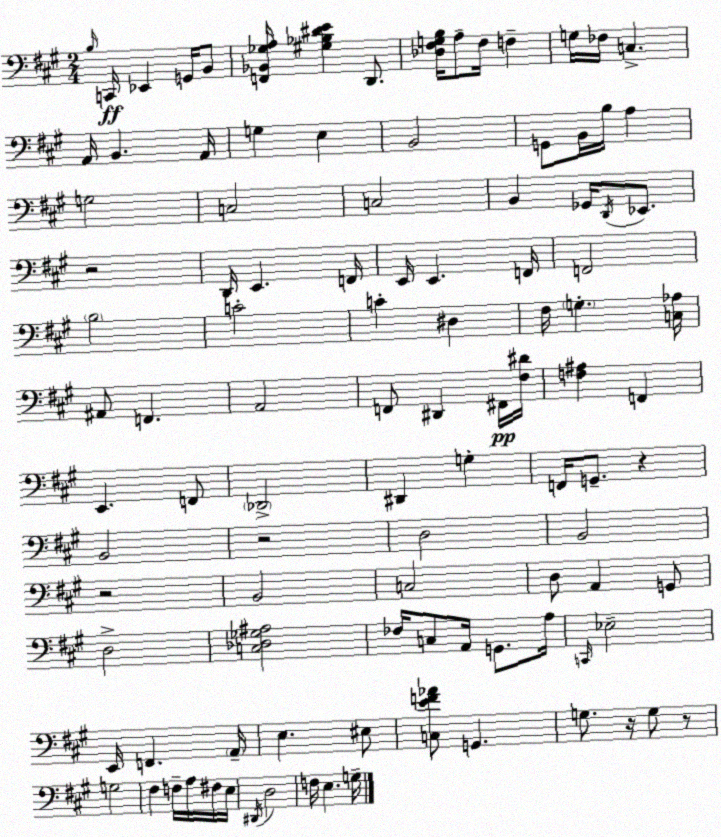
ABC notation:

X:1
T:
M:2/4
L:1/8
K:A clef=bass
{B,/2} !ff!=C,,/2 _E,,2 =G,,/2 B,, | [=F,,_B,,_G,A,]/2 [^G,_B,^DE]2 =D,,3/2 | [_D,F,=G,B,]/2 !tenuto!A, F,/2 !tenuto!=F,2 | =G,/2 _F,/2 !accent!=C,3 |
A,,/2 B,,3 A,,/2 | =G,2 E,2 | B,,4 | =G,, B,,/2 B,/2 A,2 |
=G,4 | =C,4 | =C,4 | B,,2 _G,,/2 {/D,,/2} _E,,3/2 |
z4 | D,,/2 E,,3 =F,,/2 | E,,/2 E,,3 =F,,/2 | =F,,4 |
B,4 | .=C4 | .=C2 ^D,2 | F,/2 .=G,3 [=C,_A,]/2 |
^A,, =F,,3 | A,,4 | =F,, ^D,,2 !pp!^F,,/2 [^F,^D]/2 | [=F,^A,]2 =F,,2 |
E,,3 =F,, | !accent!_D,,4 | ^D,,2 .=G,2 | =F,,/2 !tenuto!=G,,3/2 z2 |
B,,4 | z4 | D,4 | B,,4 |
z4 | B,,4 | =C,4 | D, A,,2 =G,, |
!accent!D,4 | [=C,_D,_G,^A,]4 | _F,/2 =C, A,,/2 =G,,3/2 A,/2 | {=C,,/2} !tenuto!_E,4 |
E,,/2 =F,,3 !tenuto!A,,/2 | E,3 ^E, | [=C,E=F_A] =G,,3 | =G,3/2 z/2 =G, z |
=G,4 | F,2 !tenuto!=F,/2 A,/2 ^F,/2 E,/2 | {/^D,,/2} =D,4 | =F,/2 E,3 !tenuto!=G,/2 |]